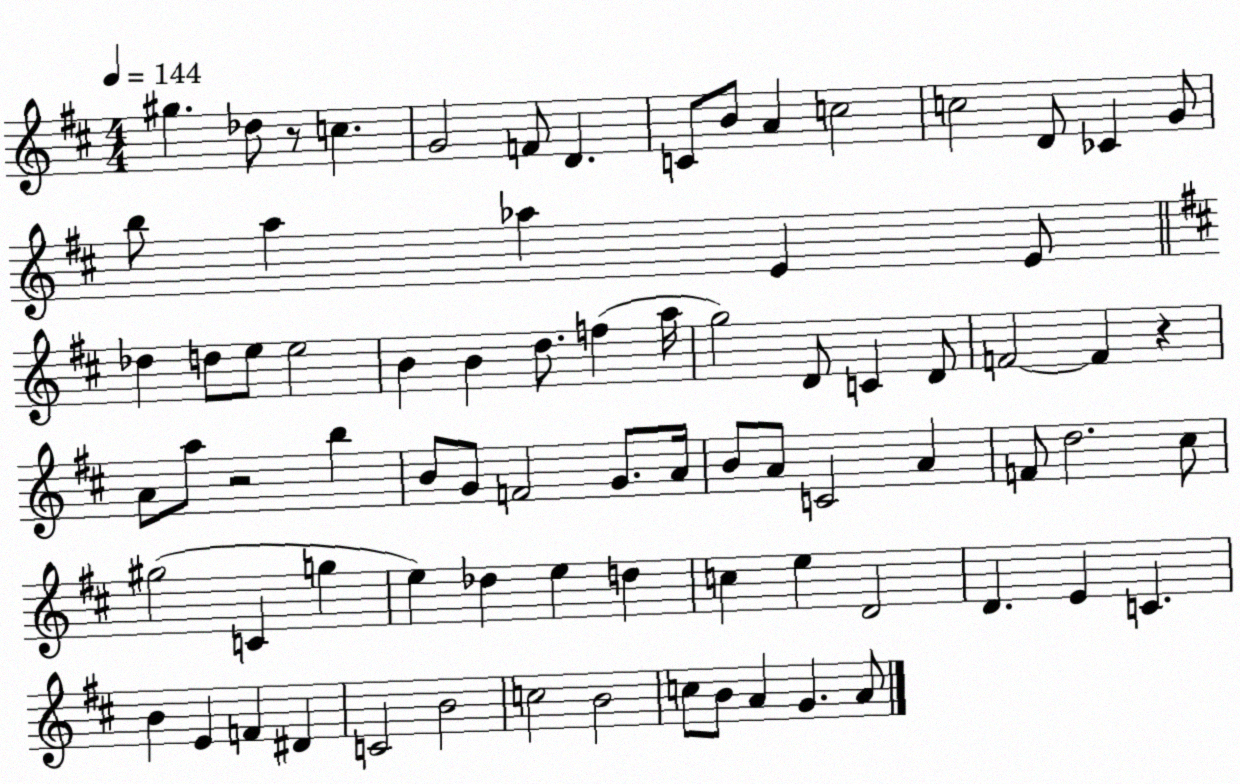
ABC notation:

X:1
T:
M:4/4
L:1/8
Q:1/4=144
K:D
^g3 _d z =c3 | G4 =F D3 | =C B A2 =c4 | =c4 D _C2 G |
b a2 _a2 E2 E ||
K:Bm
_d2 =d e e4 | B2 B2 d3/2 (=f2 a/2 | g4) D =C2 D | =F4- =F2 z2 |
A a z4 b2 | B G =F4 G3/2 A/2 | B A =C4 A2 | =F d6 c |
(^g4 =C2 =g2 | e2) _d2 e2 =d2 | =c2 e2 D4 | D3 E2 =C3 |
B2 E2 =F2 ^D2 | =C4 B4 | =c4 B4 | =c B A2 G3 A |]